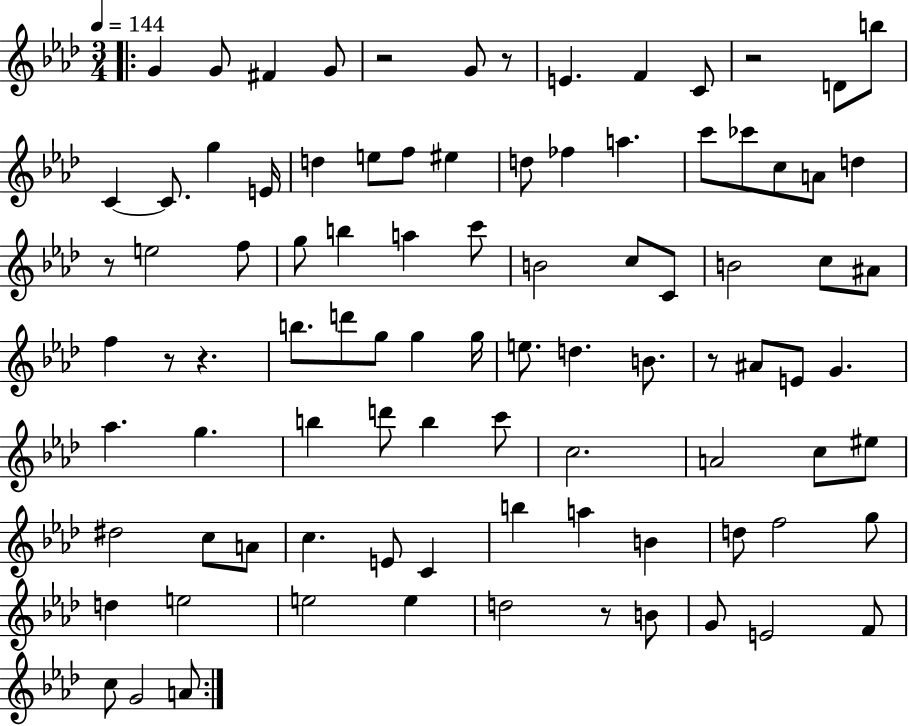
G4/q G4/e F#4/q G4/e R/h G4/e R/e E4/q. F4/q C4/e R/h D4/e B5/e C4/q C4/e. G5/q E4/s D5/q E5/e F5/e E#5/q D5/e Fb5/q A5/q. C6/e Cb6/e C5/e A4/e D5/q R/e E5/h F5/e G5/e B5/q A5/q C6/e B4/h C5/e C4/e B4/h C5/e A#4/e F5/q R/e R/q. B5/e. D6/e G5/e G5/q G5/s E5/e. D5/q. B4/e. R/e A#4/e E4/e G4/q. Ab5/q. G5/q. B5/q D6/e B5/q C6/e C5/h. A4/h C5/e E#5/e D#5/h C5/e A4/e C5/q. E4/e C4/q B5/q A5/q B4/q D5/e F5/h G5/e D5/q E5/h E5/h E5/q D5/h R/e B4/e G4/e E4/h F4/e C5/e G4/h A4/e